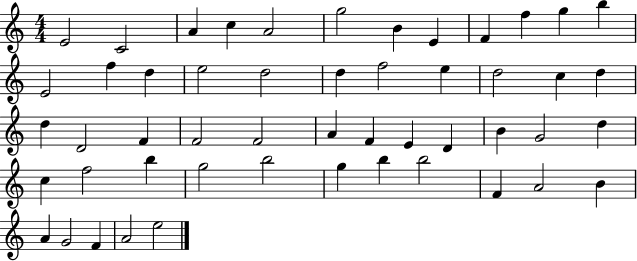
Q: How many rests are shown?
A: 0